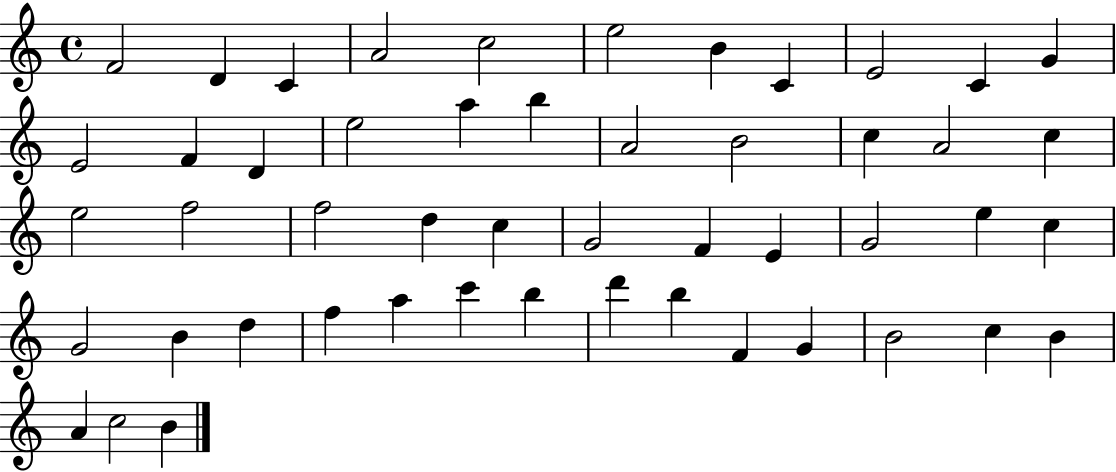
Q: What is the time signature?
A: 4/4